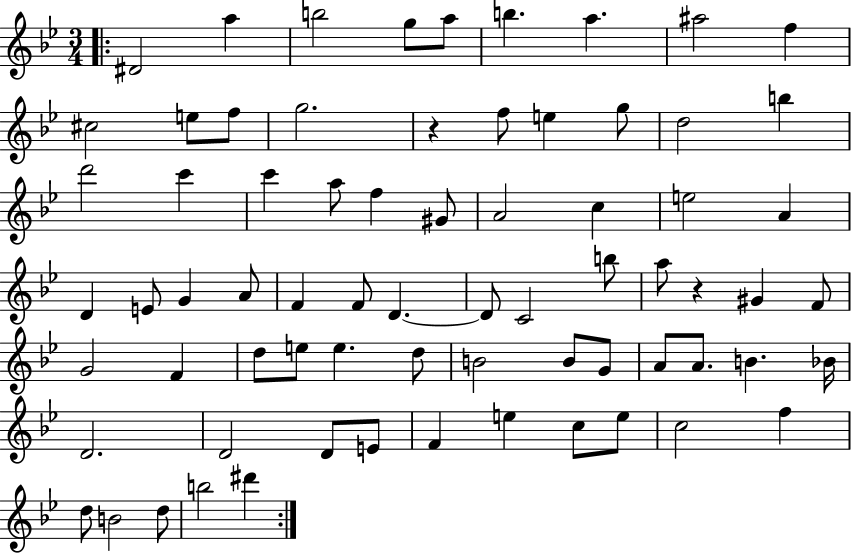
{
  \clef treble
  \numericTimeSignature
  \time 3/4
  \key bes \major
  \repeat volta 2 { \bar ".|:" dis'2 a''4 | b''2 g''8 a''8 | b''4. a''4. | ais''2 f''4 | \break cis''2 e''8 f''8 | g''2. | r4 f''8 e''4 g''8 | d''2 b''4 | \break d'''2 c'''4 | c'''4 a''8 f''4 gis'8 | a'2 c''4 | e''2 a'4 | \break d'4 e'8 g'4 a'8 | f'4 f'8 d'4.~ | d'8 c'2 b''8 | a''8 r4 gis'4 f'8 | \break g'2 f'4 | d''8 e''8 e''4. d''8 | b'2 b'8 g'8 | a'8 a'8. b'4. bes'16 | \break d'2. | d'2 d'8 e'8 | f'4 e''4 c''8 e''8 | c''2 f''4 | \break d''8 b'2 d''8 | b''2 dis'''4 | }
}